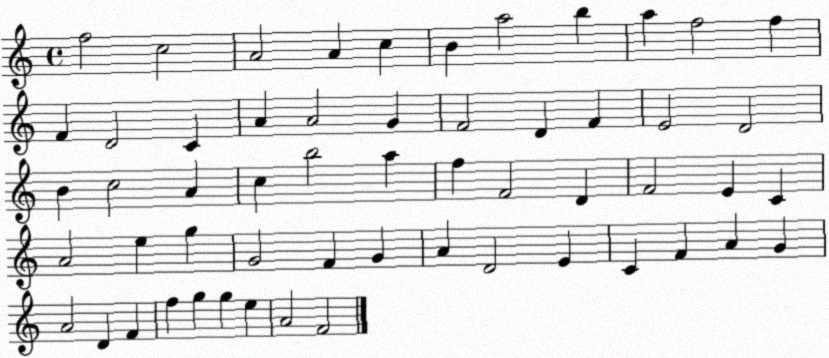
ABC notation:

X:1
T:
M:C
L:1/8
K:C
f4 c4 | A4 A2 c2 | B2 a4 b2 | a2 f4 f2 |
F2 D4 C2 | A2 A4 G2 | F4 D2 F2 | E4 D4 |
B2 c4 A2 | c2 b4 a2 | f2 F4 D2 | F4 E2 C2 |
A4 e2 g2 | G4 F2 G2 | A2 D4 E2 | C2 F2 A2 G2 |
A4 D2 F2 | f2 g2 g2 e2 | A4 F4 |]